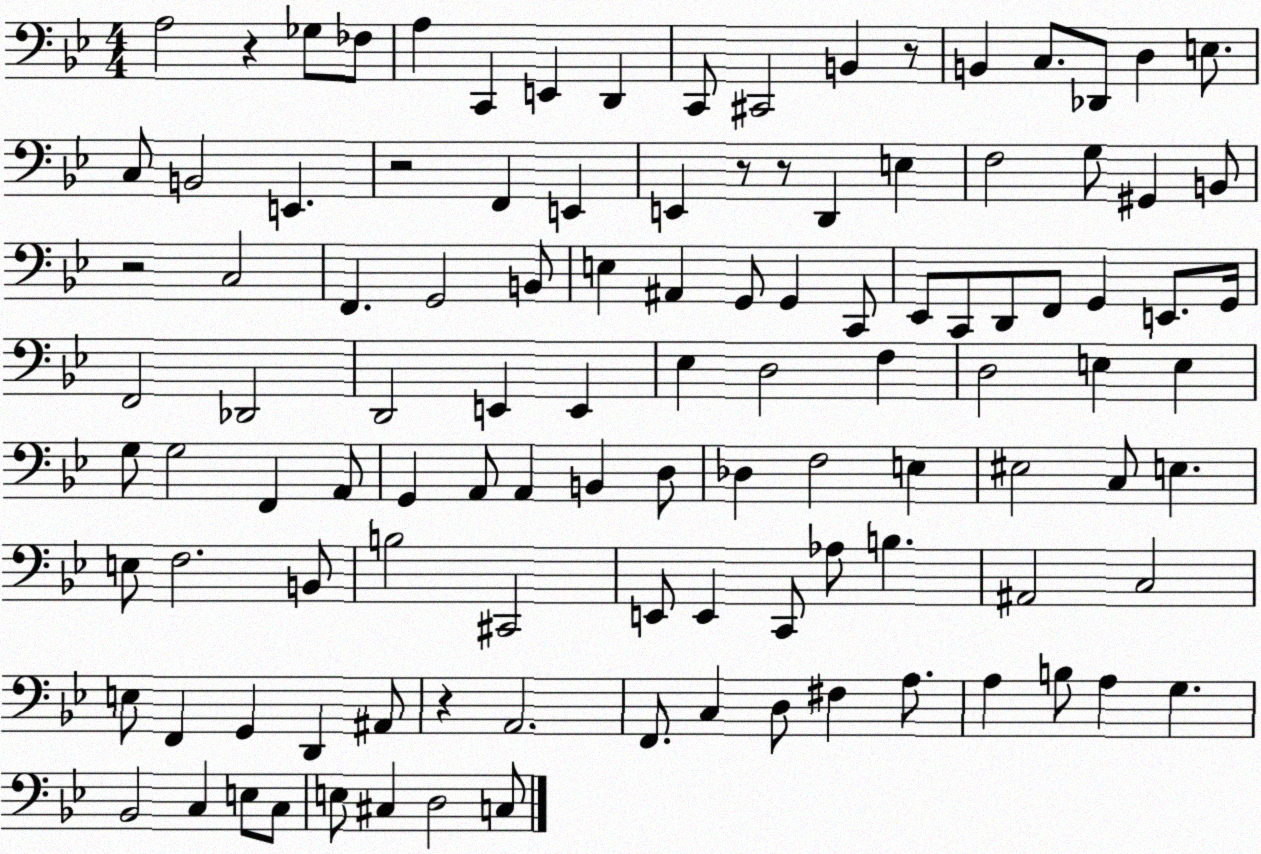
X:1
T:
M:4/4
L:1/8
K:Bb clef=bass
A,4 z2 _G, _F, | A,2 C,,2 =E,,2 D,,2 | C,, ^C,,4 =B,,2 z | =B,,2 C,3/2 _D,, =D,2 =E,3/2 |
C, =B,,4 =E,,3 | z4 F,,2 =E,,2 | =E,,2 z z D,,2 =E,2 | F,4 G, ^G,,2 =B,, |
z4 C,4 | F,,3 G,,4 =B,, | =E,2 ^A,,2 G,, G,,2 C,, | E,, C,, D,, F,, G,,2 =E,,3/2 G,,/2 |
F,,4 _D,,4 | D,,4 =E,,2 =E,,2 | E,2 D,4 F,2 | D,4 =E,2 =E,2 |
G, G,4 F,,2 A,, | G,,2 A,, A,,2 =B,,2 D, | _D,2 F,4 =E,2 | ^E,4 C, =E,3 |
=E, F,6 =B,, | =B,4 ^C,,4 | =E,, =E,,2 C,, _A, =B,3 | ^A,,4 C,4 |
=E, F,,2 G,,2 D,,2 ^A,, | z2 A,,6 | F,,3/2 C,2 D, ^F,2 A,3/2 | A,2 =B, A,2 G,3 |
B,,4 C,2 =E, C, | =E, ^C,2 D,4 =C, |]